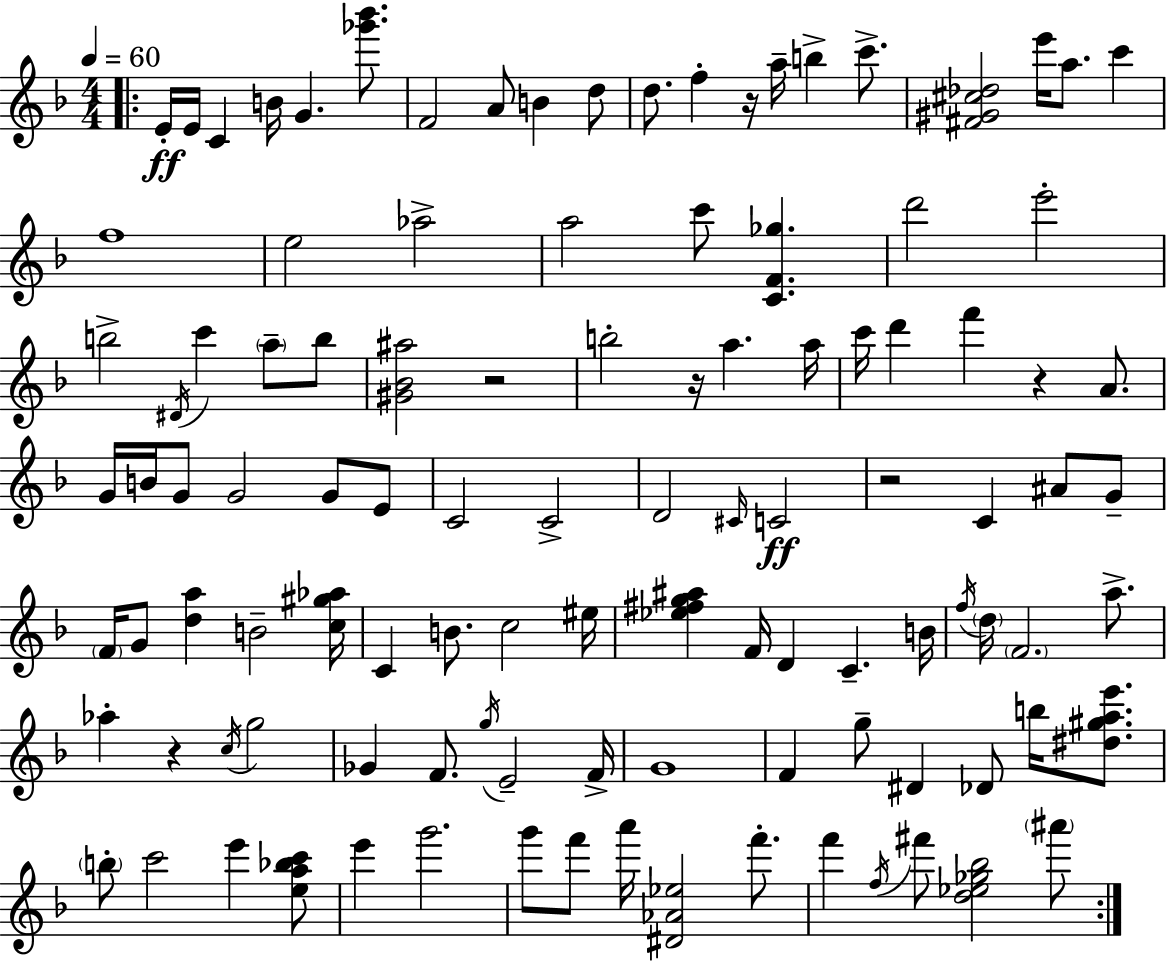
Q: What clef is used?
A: treble